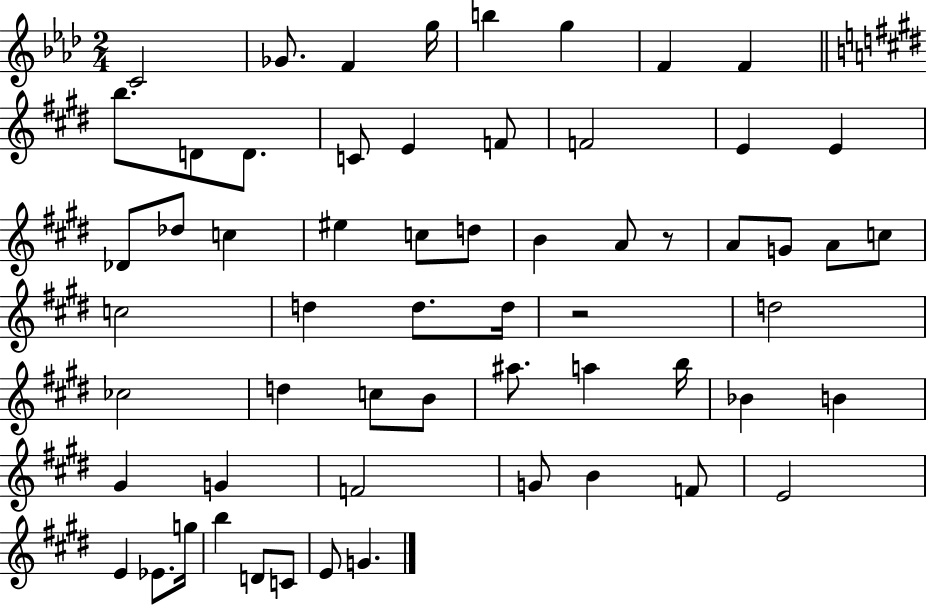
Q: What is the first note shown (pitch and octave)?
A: C4